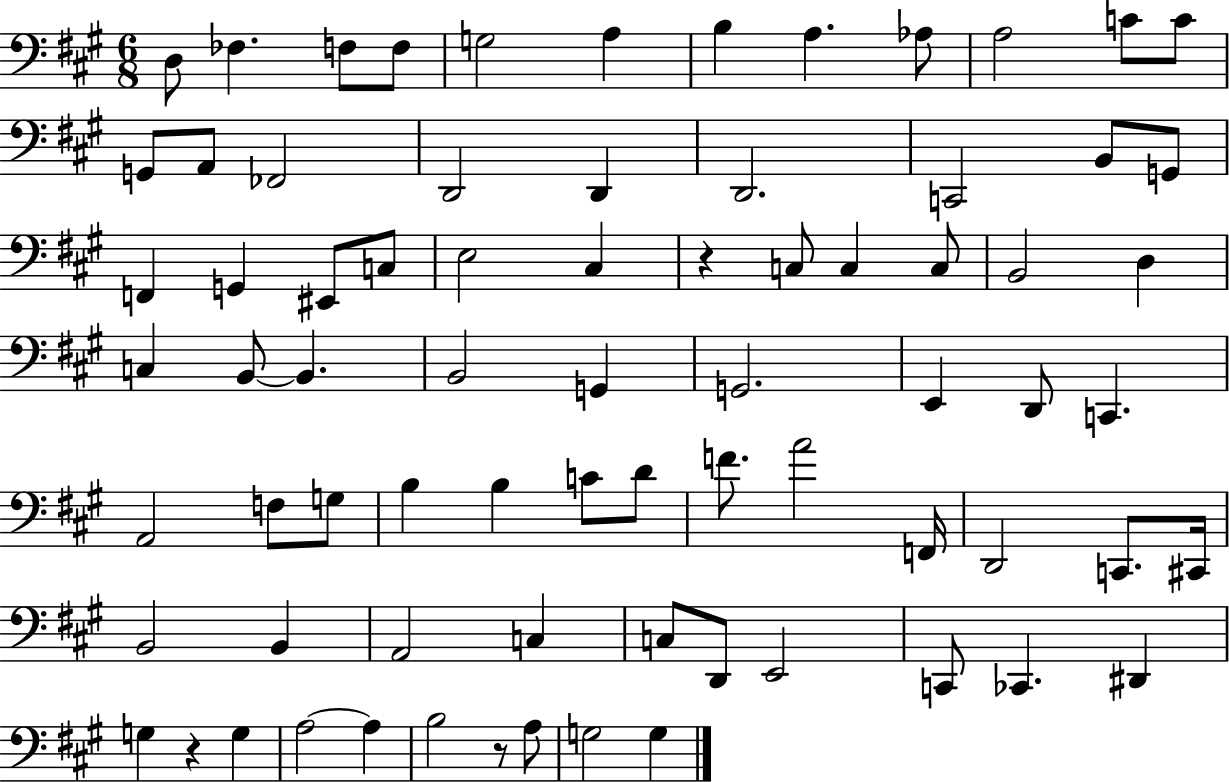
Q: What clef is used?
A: bass